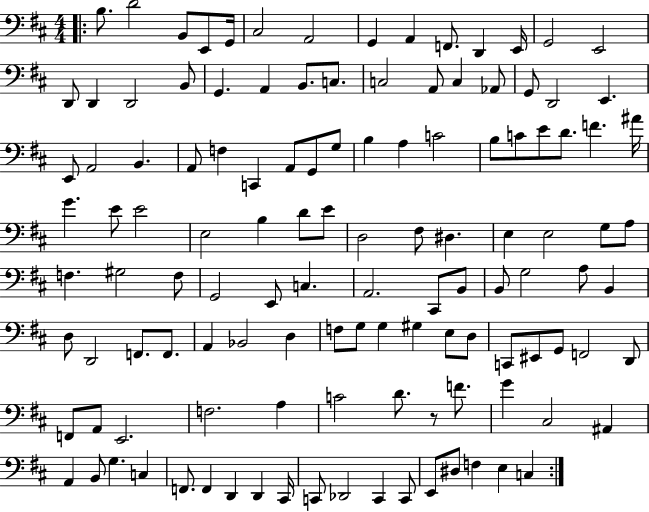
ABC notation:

X:1
T:
M:4/4
L:1/8
K:D clef=bass
|: B,3/2 D4 B,, E,, G,,/2 | C,4 A,,4 | G,,2 A,,2 =F,,3/2 D,,2 E,,/2 | G,,4 E,,4 |
D,, D,,2 D,,4 B,, | G,,3 A,,2 B,,3/2 =C,3/2 | =C,4 A,, =C,2 _A,, | G,, D,,4 E,,3 |
E,, A,,4 B,,3 | A,, =F,2 =C,,2 A,, G,, G, | B,2 A,2 =C4 | B, =C E D3/2 =F3 ^A/2 |
G3 E E4 | E,4 B,2 D E | D,4 F, ^D,3 | E,2 E,4 G, A, |
=F,3 ^G,4 =F, | G,,4 E,, =C,3 | A,,6 C,, B,, | B,, G,4 A, B,,2 |
D, D,,4 =F,,3/2 =F,,3/2 | A,,2 _B,,4 D,2 | =F, G, G,2 ^G,2 E, D, | =C,, ^E,, G,, =F,,4 D,, |
=F,, A,, E,,6 | =F,6 A,2 | =C4 D3/2 z =F3/2 | G2 C,4 ^A,,2 |
A,,2 B,, G,3 =C,2 | =F,,3/2 =F,,2 D,,2 D,,2 C,,/2 | =C,, _D,,4 =C,,2 =C,, | E,, ^D, =F,2 E,2 =C,2 :|